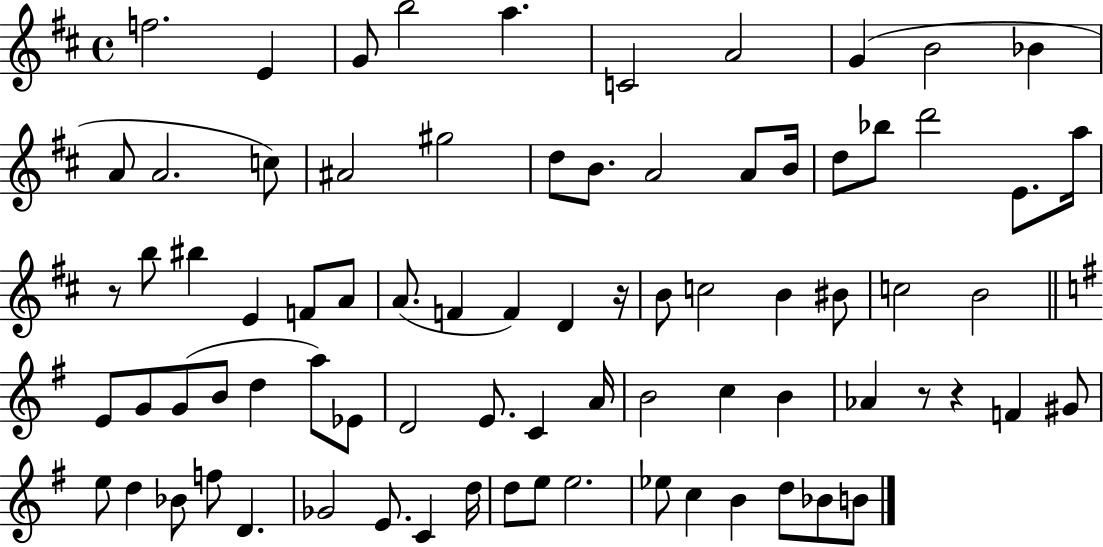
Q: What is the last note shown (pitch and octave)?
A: B4